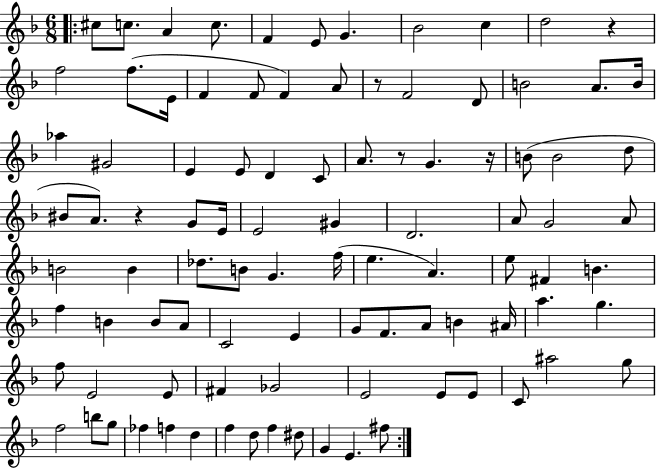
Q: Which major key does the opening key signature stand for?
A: F major